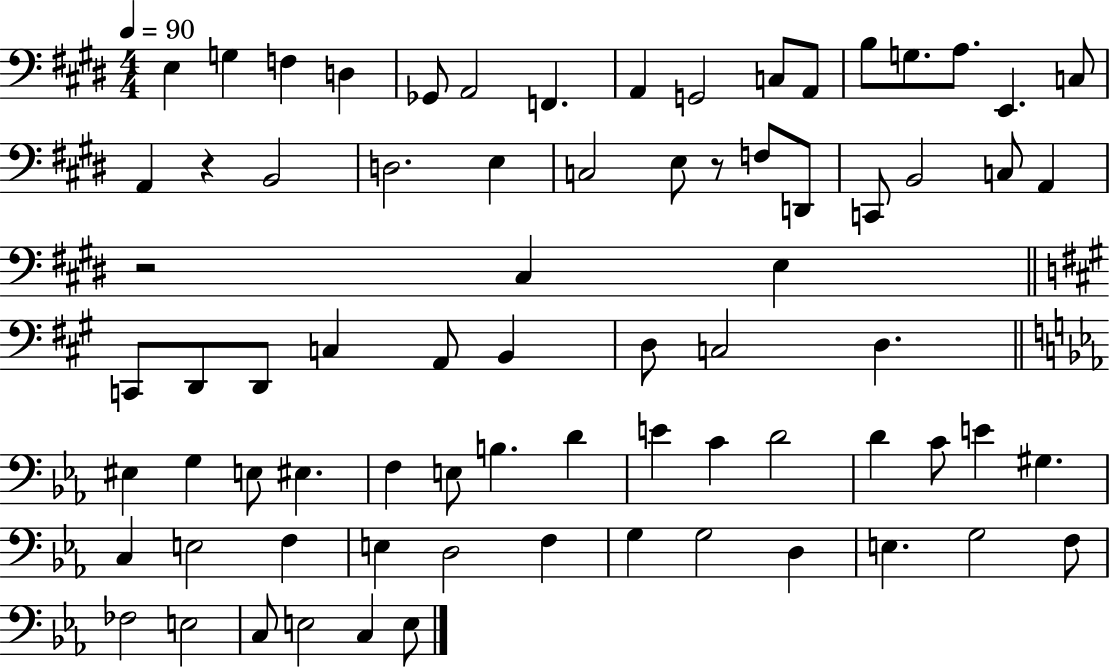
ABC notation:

X:1
T:
M:4/4
L:1/8
Q:1/4=90
K:E clef=bass
E,2 =G,2 =F,2 =D,2 | _G,, A,,4 =F,,3 | A,,2 =G,,4 =C, A,, | B, =G,3/2 A,3/2 E,,3 =C, |
A,,2 z2 B,,4 | =D,6 E,2 | =C,4 E, z =F, =D,, | =C,, B,,4 =C, A,,2 |
z4 C,2 E,2 ||
K:A clef=bass
=C,, D,, D,, =C,2 A,, B,,2 | D, =C,4 D,3 ||
K:Eb clef=bass
^E,2 G,2 =E, ^E,3 | F,2 =E, =B,3 D2 | =E2 C2 D4 | D2 C =E2 ^G,3 |
C,2 =E,4 F,2 | =E,2 D,4 F,2 | G,2 G,4 D,2 | =E,3 G,4 F, |
_F,4 =E,4 | C, =E,4 C,2 =E, |]